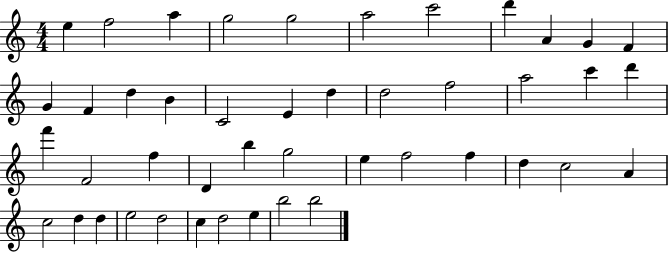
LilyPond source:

{
  \clef treble
  \numericTimeSignature
  \time 4/4
  \key c \major
  e''4 f''2 a''4 | g''2 g''2 | a''2 c'''2 | d'''4 a'4 g'4 f'4 | \break g'4 f'4 d''4 b'4 | c'2 e'4 d''4 | d''2 f''2 | a''2 c'''4 d'''4 | \break f'''4 f'2 f''4 | d'4 b''4 g''2 | e''4 f''2 f''4 | d''4 c''2 a'4 | \break c''2 d''4 d''4 | e''2 d''2 | c''4 d''2 e''4 | b''2 b''2 | \break \bar "|."
}